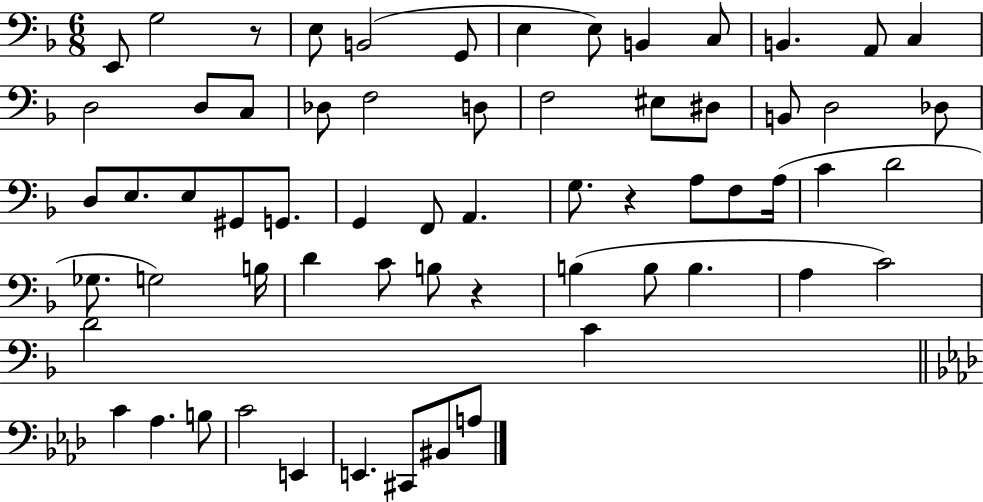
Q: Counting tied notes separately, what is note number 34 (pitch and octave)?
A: A3